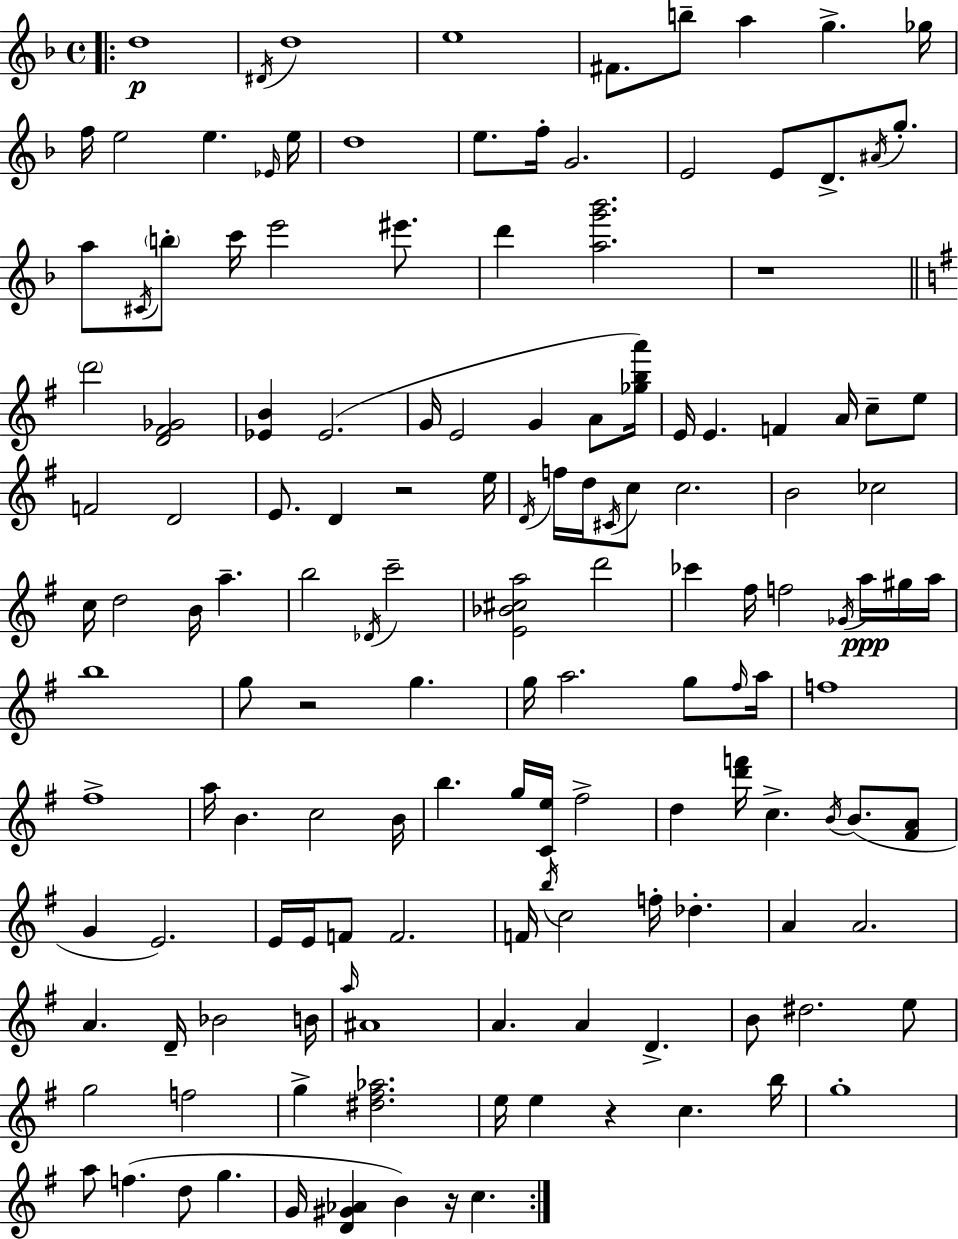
{
  \clef treble
  \time 4/4
  \defaultTimeSignature
  \key f \major
  \repeat volta 2 { \bar ".|:" d''1\p | \acciaccatura { dis'16 } d''1 | e''1 | fis'8. b''8-- a''4 g''4.-> ges''16 | \break f''16 e''2 e''4. \grace { ees'16 } e''16 | d''1 | e''8. f''16-. g'2. | e'2 e'8 d'8.-> \acciaccatura { ais'16 } g''8.-. | \break a''8 \acciaccatura { cis'16 } \parenthesize b''8-. c'''16 e'''2 eis'''8. | d'''4 <a'' g''' bes'''>2. | r1 | \bar "||" \break \key g \major \parenthesize d'''2 <d' fis' ges'>2 | <ees' b'>4 ees'2.( | g'16 e'2 g'4 a'8 <ges'' b'' a'''>16) | e'16 e'4. f'4 a'16 c''8-- e''8 | \break f'2 d'2 | e'8. d'4 r2 e''16 | \acciaccatura { d'16 } f''16 d''16 \acciaccatura { cis'16 } c''8 c''2. | b'2 ces''2 | \break c''16 d''2 b'16 a''4.-- | b''2 \acciaccatura { des'16 } c'''2-- | <e' bes' cis'' a''>2 d'''2 | ces'''4 fis''16 f''2 \acciaccatura { ges'16 }\ppp a''16 gis''16 a''16 | \break b''1 | g''8 r2 g''4. | g''16 a''2. g''8 \grace { fis''16 } a''16 | f''1 | \break fis''1-> | a''16 b'4. c''2 b'16 | b''4. g''16 <c' e''>16 fis''2-> | d''4 <d''' f'''>16 c''4.-> \acciaccatura { b'16 }( b'8. <fis' a'>8 | \break g'4 e'2.) | e'16 e'16 f'8 f'2. | f'16 \acciaccatura { b''16 } c''2 f''16-. des''4.-. | a'4 a'2. | \break a'4. d'16-- bes'2 b'16 | \grace { a''16 } ais'1 | a'4. a'4 d'4.-> | b'8 dis''2. e''8 | \break g''2 f''2 | g''4-> <dis'' fis'' aes''>2. | e''16 e''4 r4 c''4. b''16 | g''1-. | \break a''8 f''4.( d''8 g''4. | g'16 <d' gis' aes'>4 b'4) r16 c''4. | }
}